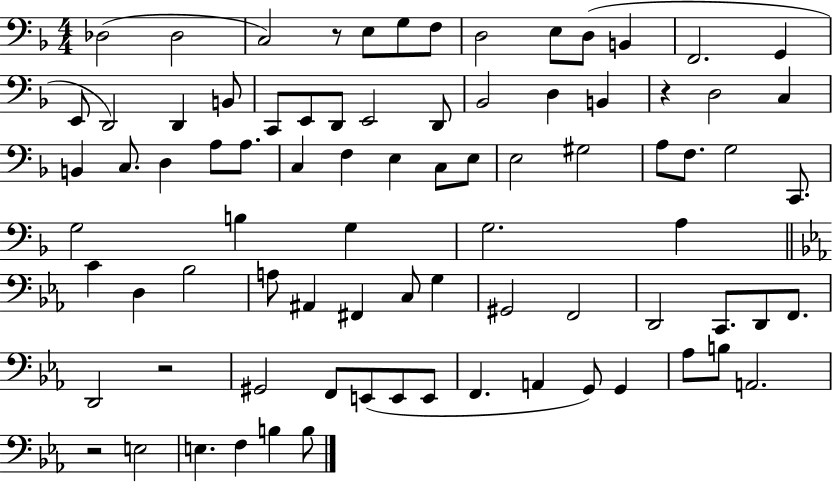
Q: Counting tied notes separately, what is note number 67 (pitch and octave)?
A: E2